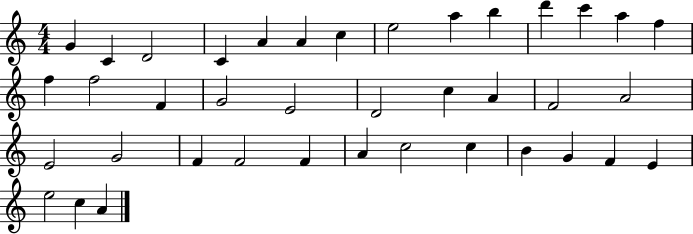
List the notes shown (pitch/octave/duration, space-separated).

G4/q C4/q D4/h C4/q A4/q A4/q C5/q E5/h A5/q B5/q D6/q C6/q A5/q F5/q F5/q F5/h F4/q G4/h E4/h D4/h C5/q A4/q F4/h A4/h E4/h G4/h F4/q F4/h F4/q A4/q C5/h C5/q B4/q G4/q F4/q E4/q E5/h C5/q A4/q